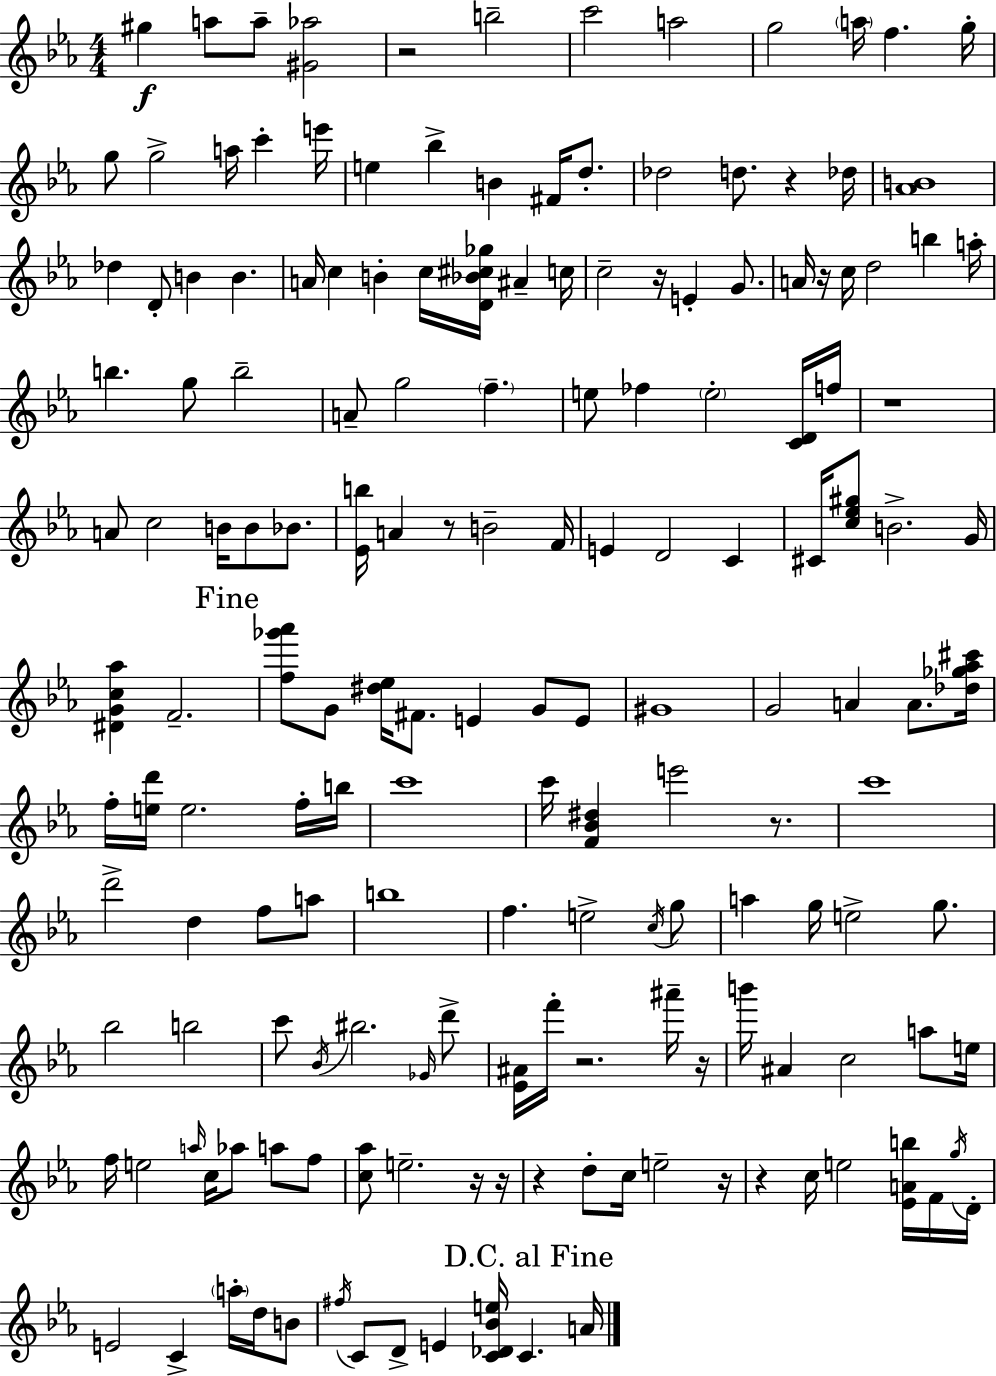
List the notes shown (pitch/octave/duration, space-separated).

G#5/q A5/e A5/e [G#4,Ab5]/h R/h B5/h C6/h A5/h G5/h A5/s F5/q. G5/s G5/e G5/h A5/s C6/q E6/s E5/q Bb5/q B4/q F#4/s D5/e. Db5/h D5/e. R/q Db5/s [Ab4,B4]/w Db5/q D4/e B4/q B4/q. A4/s C5/q B4/q C5/s [D4,Bb4,C#5,Gb5]/s A#4/q C5/s C5/h R/s E4/q G4/e. A4/s R/s C5/s D5/h B5/q A5/s B5/q. G5/e B5/h A4/e G5/h F5/q. E5/e Fb5/q E5/h [C4,D4]/s F5/s R/w A4/e C5/h B4/s B4/e Bb4/e. [Eb4,B5]/s A4/q R/e B4/h F4/s E4/q D4/h C4/q C#4/s [C5,Eb5,G#5]/e B4/h. G4/s [D#4,G4,C5,Ab5]/q F4/h. [F5,Gb6,Ab6]/e G4/e [D#5,Eb5]/s F#4/e. E4/q G4/e E4/e G#4/w G4/h A4/q A4/e. [Db5,Gb5,Ab5,C#6]/s F5/s [E5,D6]/s E5/h. F5/s B5/s C6/w C6/s [F4,Bb4,D#5]/q E6/h R/e. C6/w D6/h D5/q F5/e A5/e B5/w F5/q. E5/h {C5/s} G5/e A5/q G5/s E5/h G5/e. Bb5/h B5/h C6/e {Bb4/s} B#5/h. {Gb4/s} D6/e [Eb4,A#4]/s F6/s R/h. A#6/s R/s B6/s A#4/q C5/h A5/e E5/s F5/s E5/h {A5/s} C5/s Ab5/e A5/e F5/e [C5,Ab5]/e E5/h. R/s R/s R/q D5/e C5/s E5/h R/s R/q C5/s E5/h [Eb4,A4,B5]/s F4/s {G5/s} D4/s E4/h C4/q A5/s D5/s B4/e {F#5/s} C4/e D4/e E4/q [C4,Db4,Bb4,E5]/s C4/q. A4/s